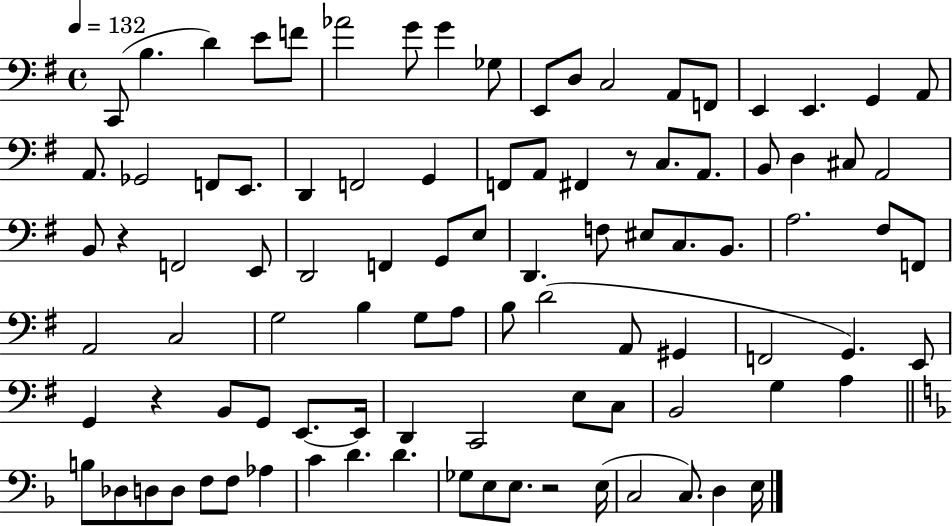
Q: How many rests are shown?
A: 4